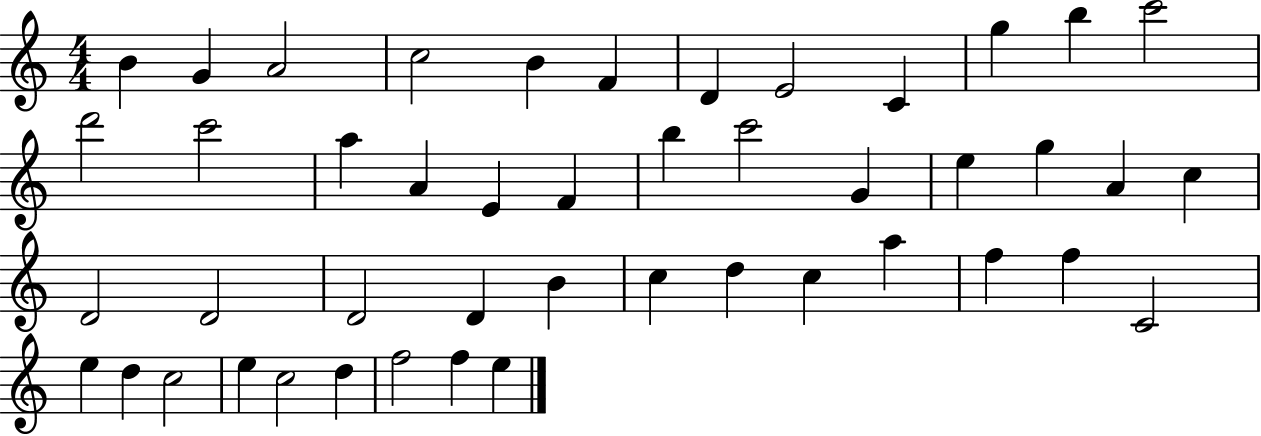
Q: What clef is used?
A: treble